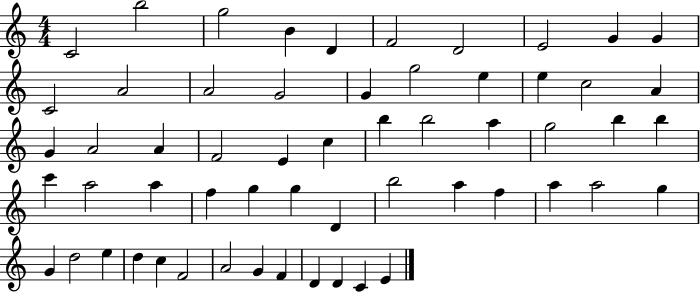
{
  \clef treble
  \numericTimeSignature
  \time 4/4
  \key c \major
  c'2 b''2 | g''2 b'4 d'4 | f'2 d'2 | e'2 g'4 g'4 | \break c'2 a'2 | a'2 g'2 | g'4 g''2 e''4 | e''4 c''2 a'4 | \break g'4 a'2 a'4 | f'2 e'4 c''4 | b''4 b''2 a''4 | g''2 b''4 b''4 | \break c'''4 a''2 a''4 | f''4 g''4 g''4 d'4 | b''2 a''4 f''4 | a''4 a''2 g''4 | \break g'4 d''2 e''4 | d''4 c''4 f'2 | a'2 g'4 f'4 | d'4 d'4 c'4 e'4 | \break \bar "|."
}